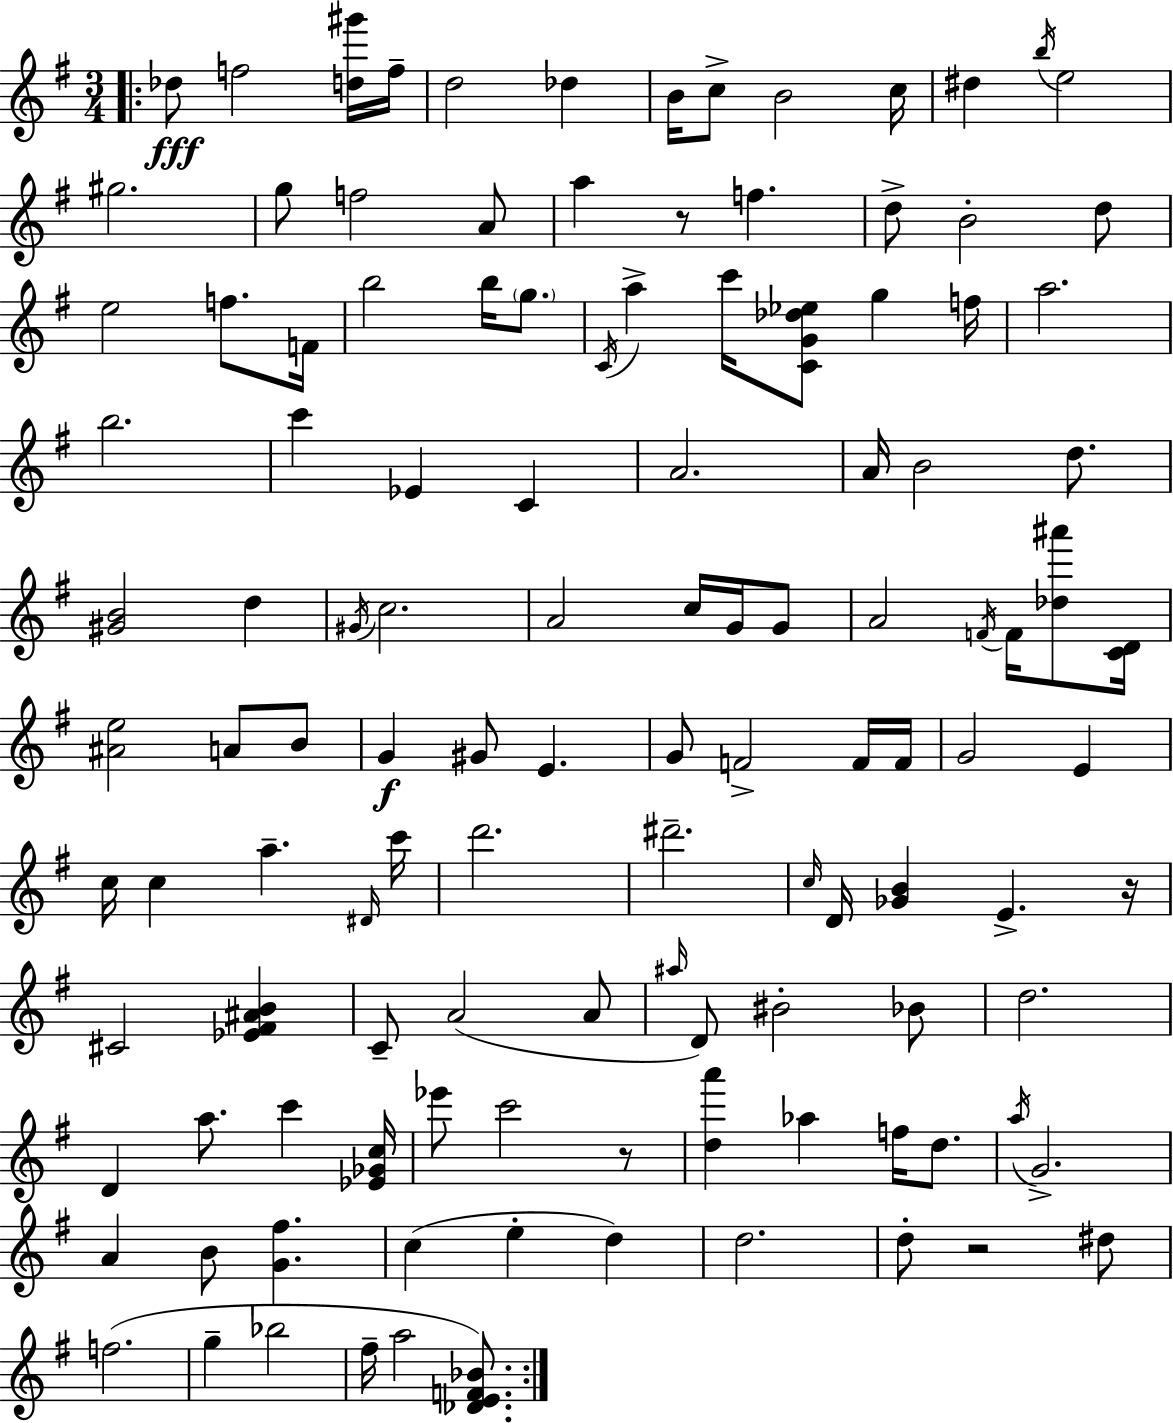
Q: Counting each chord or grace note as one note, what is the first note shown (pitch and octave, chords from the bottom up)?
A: Db5